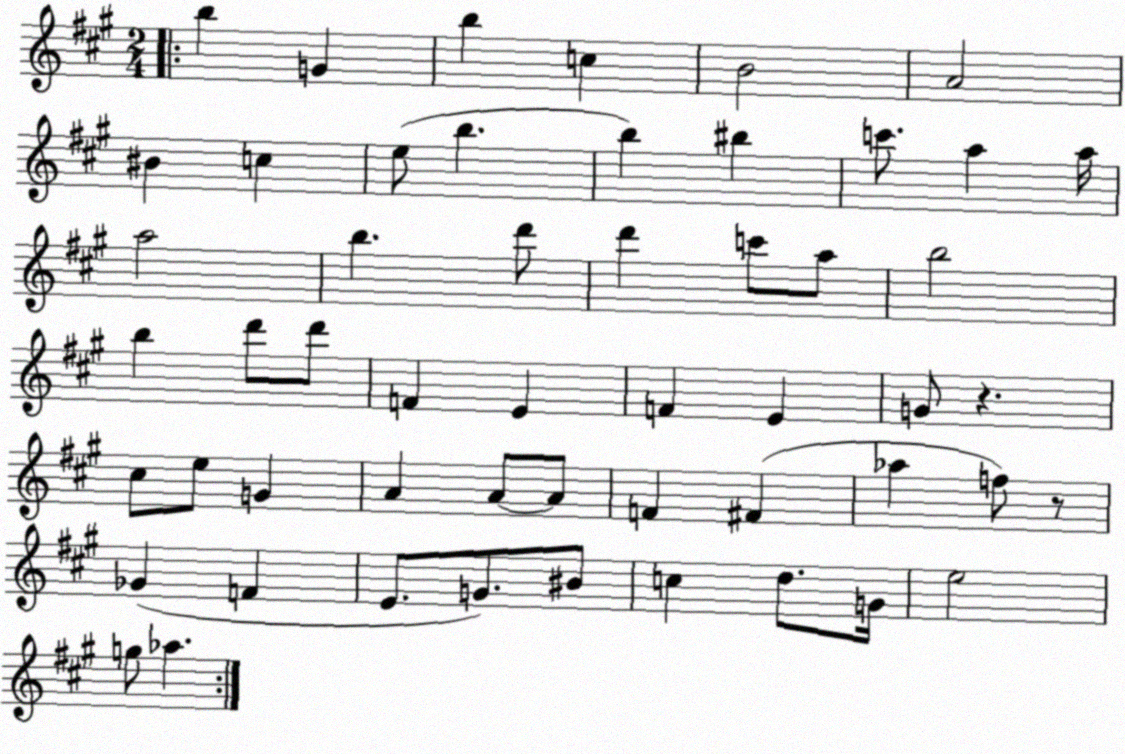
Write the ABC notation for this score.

X:1
T:
M:2/4
L:1/8
K:A
|: b2 =G2 | b2 =c2 | B4 | A4 |
^B2 =c2 | (e b3 | b2) ^b2 | =c'3/2 a2 a/2 |
a4 | b3 d' | d'2 =c' a | b4 |
b2 d' d' | =F2 E2 | =F2 E2 | =G z3 |
c e =G2 | A2 A- A | =F2 (^F2 | _a2 =f) z |
(_G2 =F2 | E3/2 =G3/2) ^B | =c2 d3/2 =G/2 | e4 |
=g _a3 :|